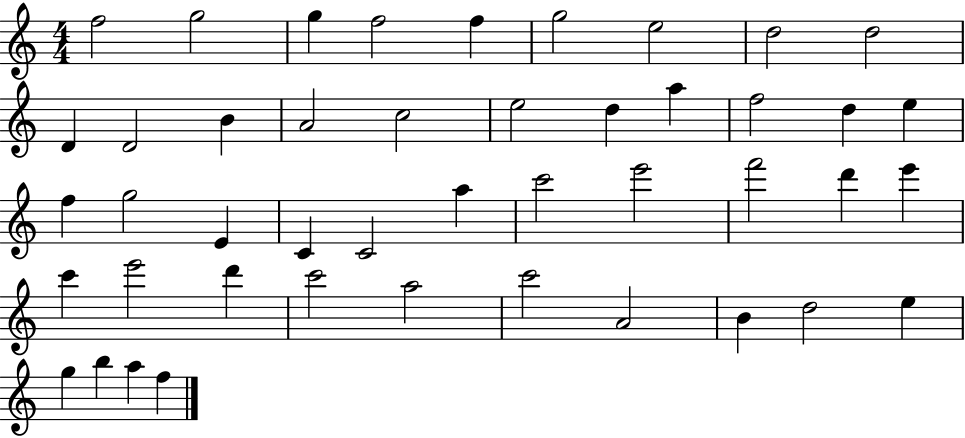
{
  \clef treble
  \numericTimeSignature
  \time 4/4
  \key c \major
  f''2 g''2 | g''4 f''2 f''4 | g''2 e''2 | d''2 d''2 | \break d'4 d'2 b'4 | a'2 c''2 | e''2 d''4 a''4 | f''2 d''4 e''4 | \break f''4 g''2 e'4 | c'4 c'2 a''4 | c'''2 e'''2 | f'''2 d'''4 e'''4 | \break c'''4 e'''2 d'''4 | c'''2 a''2 | c'''2 a'2 | b'4 d''2 e''4 | \break g''4 b''4 a''4 f''4 | \bar "|."
}